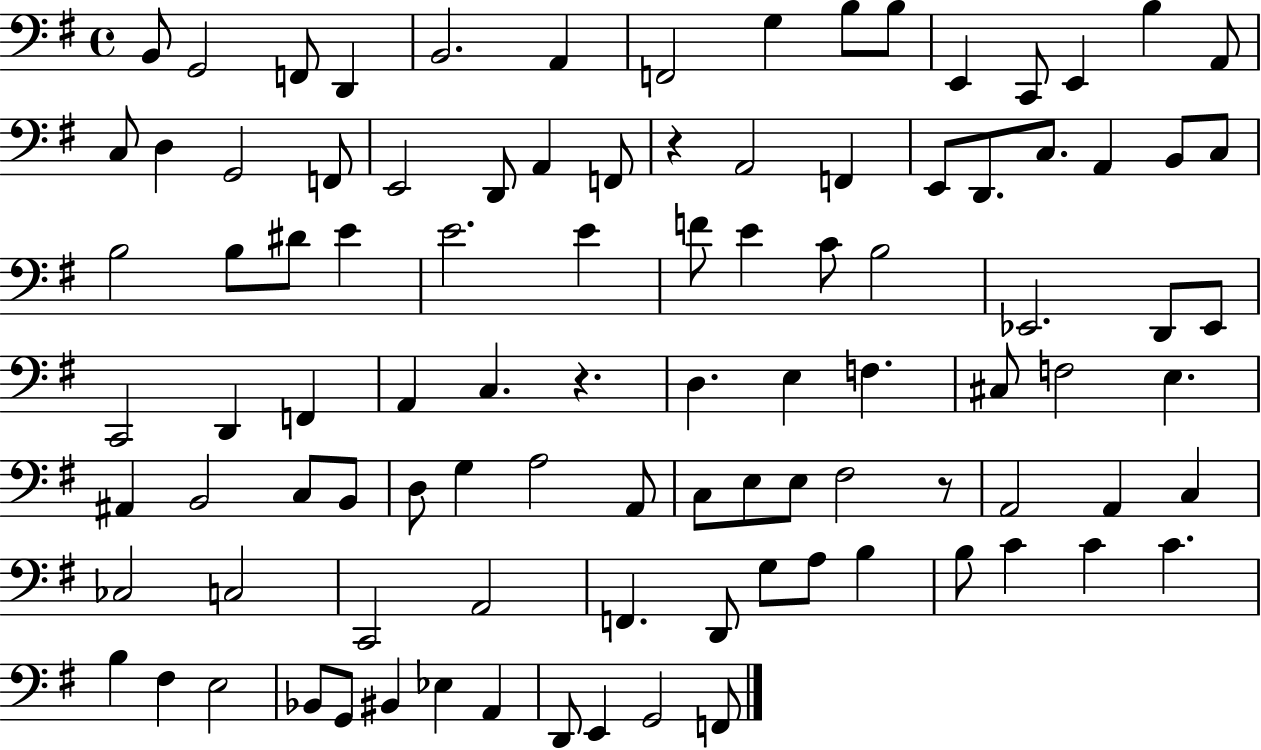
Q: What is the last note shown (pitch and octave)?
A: F2